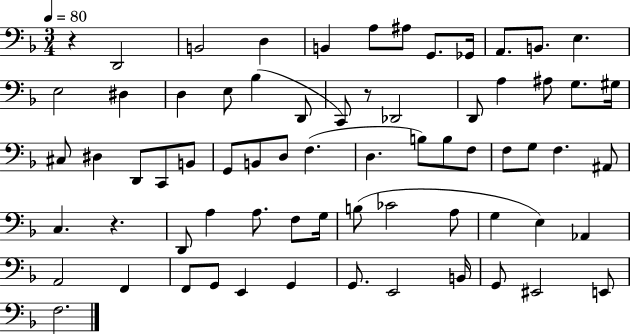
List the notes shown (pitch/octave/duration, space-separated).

R/q D2/h B2/h D3/q B2/q A3/e A#3/e G2/e. Gb2/s A2/e. B2/e. E3/q. E3/h D#3/q D3/q E3/e Bb3/q D2/e C2/e R/e Db2/h D2/e A3/q A#3/e G3/e. G#3/s C#3/e D#3/q D2/e C2/e B2/e G2/e B2/e D3/e F3/q. D3/q. B3/e B3/e F3/e F3/e G3/e F3/q. A#2/e C3/q. R/q. D2/e A3/q A3/e. F3/e G3/s B3/e Cb4/h A3/e G3/q E3/q Ab2/q A2/h F2/q F2/e G2/e E2/q G2/q G2/e. E2/h B2/s G2/e E#2/h E2/e F3/h.